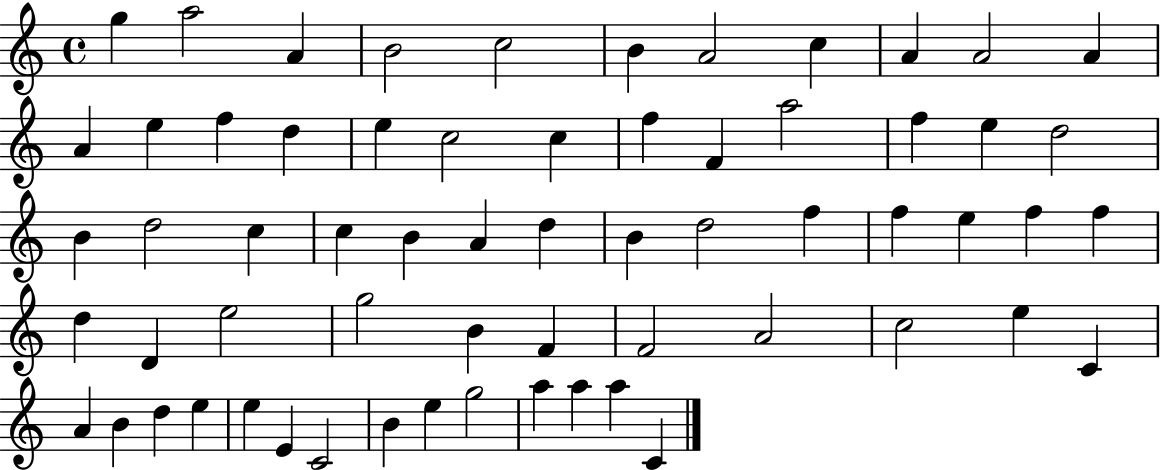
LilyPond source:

{
  \clef treble
  \time 4/4
  \defaultTimeSignature
  \key c \major
  g''4 a''2 a'4 | b'2 c''2 | b'4 a'2 c''4 | a'4 a'2 a'4 | \break a'4 e''4 f''4 d''4 | e''4 c''2 c''4 | f''4 f'4 a''2 | f''4 e''4 d''2 | \break b'4 d''2 c''4 | c''4 b'4 a'4 d''4 | b'4 d''2 f''4 | f''4 e''4 f''4 f''4 | \break d''4 d'4 e''2 | g''2 b'4 f'4 | f'2 a'2 | c''2 e''4 c'4 | \break a'4 b'4 d''4 e''4 | e''4 e'4 c'2 | b'4 e''4 g''2 | a''4 a''4 a''4 c'4 | \break \bar "|."
}